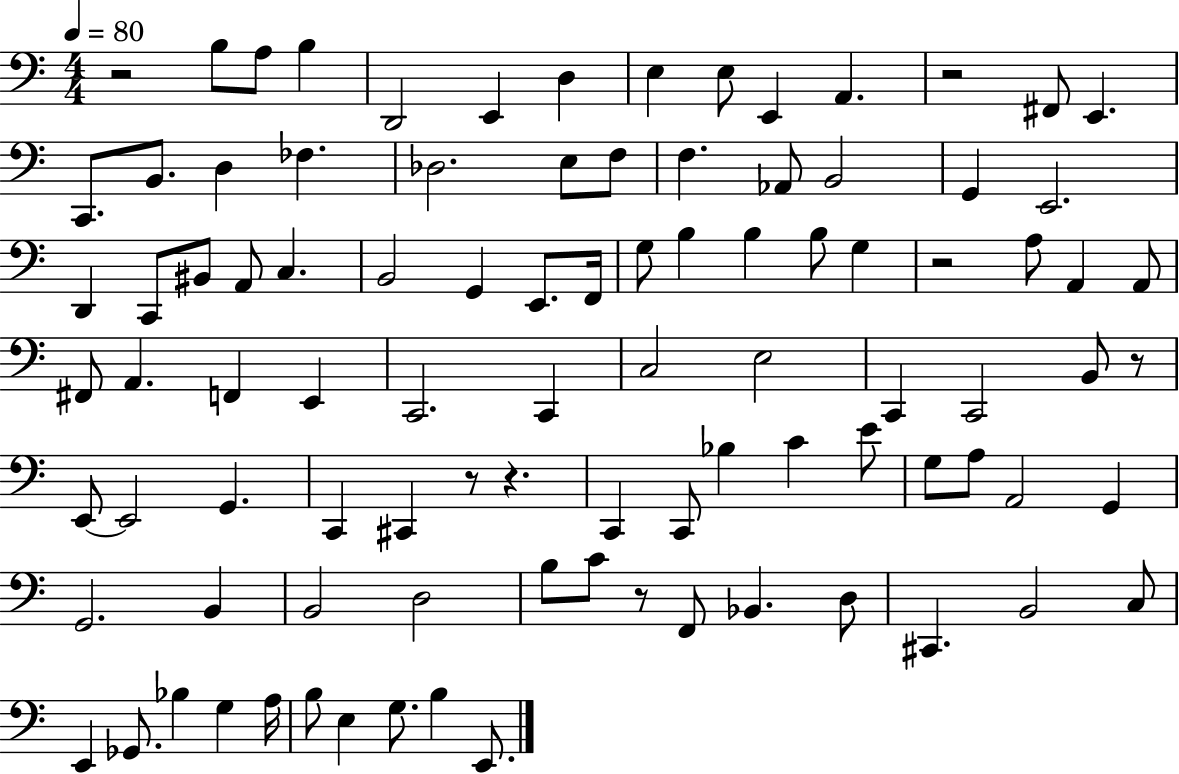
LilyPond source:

{
  \clef bass
  \numericTimeSignature
  \time 4/4
  \key c \major
  \tempo 4 = 80
  r2 b8 a8 b4 | d,2 e,4 d4 | e4 e8 e,4 a,4. | r2 fis,8 e,4. | \break c,8. b,8. d4 fes4. | des2. e8 f8 | f4. aes,8 b,2 | g,4 e,2. | \break d,4 c,8 bis,8 a,8 c4. | b,2 g,4 e,8. f,16 | g8 b4 b4 b8 g4 | r2 a8 a,4 a,8 | \break fis,8 a,4. f,4 e,4 | c,2. c,4 | c2 e2 | c,4 c,2 b,8 r8 | \break e,8~ e,2 g,4. | c,4 cis,4 r8 r4. | c,4 c,8 bes4 c'4 e'8 | g8 a8 a,2 g,4 | \break g,2. b,4 | b,2 d2 | b8 c'8 r8 f,8 bes,4. d8 | cis,4. b,2 c8 | \break e,4 ges,8. bes4 g4 a16 | b8 e4 g8. b4 e,8. | \bar "|."
}